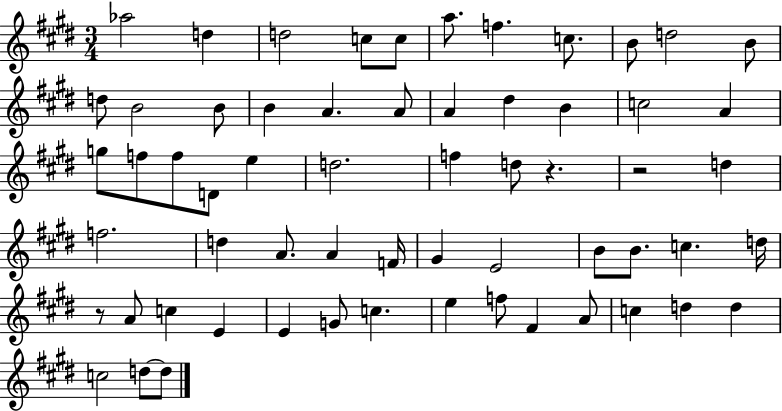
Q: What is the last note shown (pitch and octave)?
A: D5